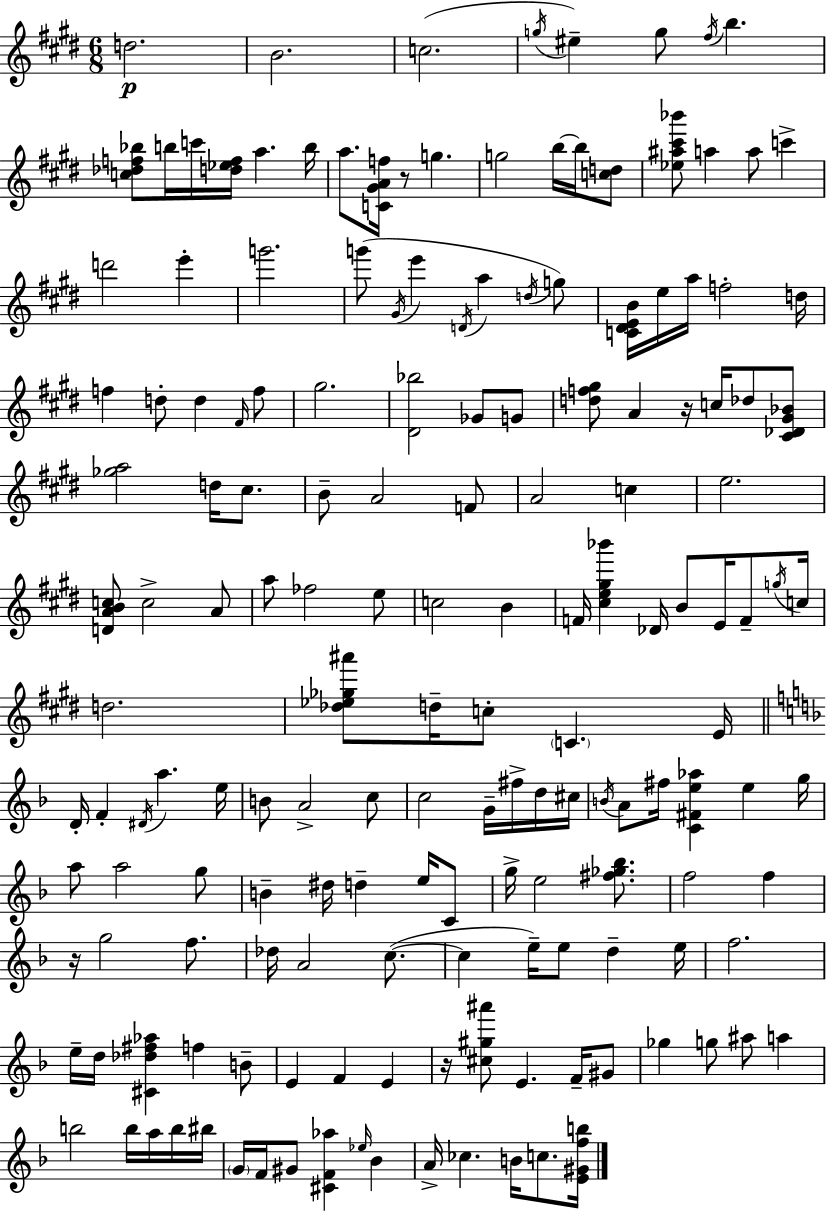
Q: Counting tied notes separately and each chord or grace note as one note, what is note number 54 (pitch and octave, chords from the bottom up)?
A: [C#4,Db4,G#4,Bb4]